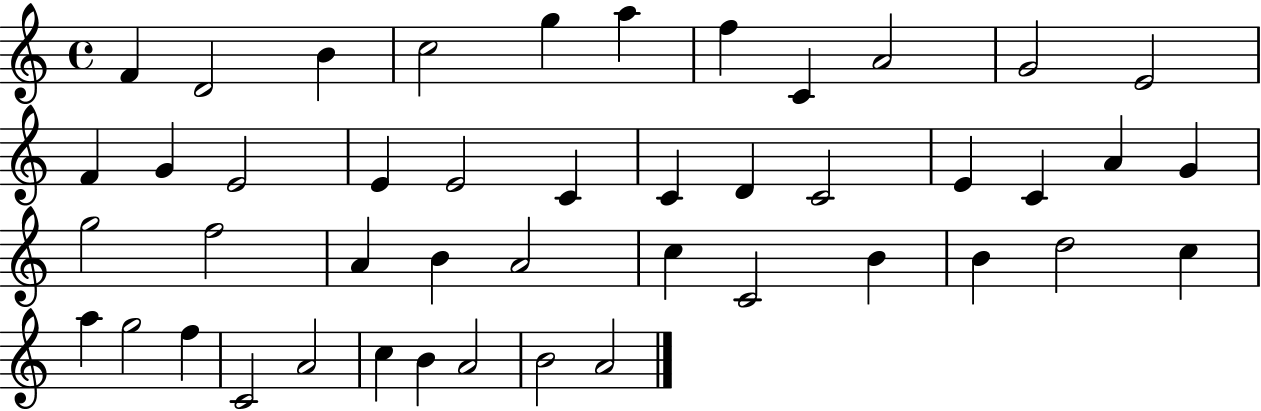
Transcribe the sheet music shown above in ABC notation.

X:1
T:
M:C
L:1/8
K:C
F2 D4 B2 | c4 g2 a2 | f2 C2 A4 | G4 E4 |
F2 G2 E4 | E2 E4 C2 | C2 D2 C4 | E2 C2 A2 G2 |
g4 f4 | A2 B2 A4 | c2 C4 B2 | B2 d4 c2 |
a2 g4 f2 | C4 A4 | c2 B2 A4 | B4 A4 |]